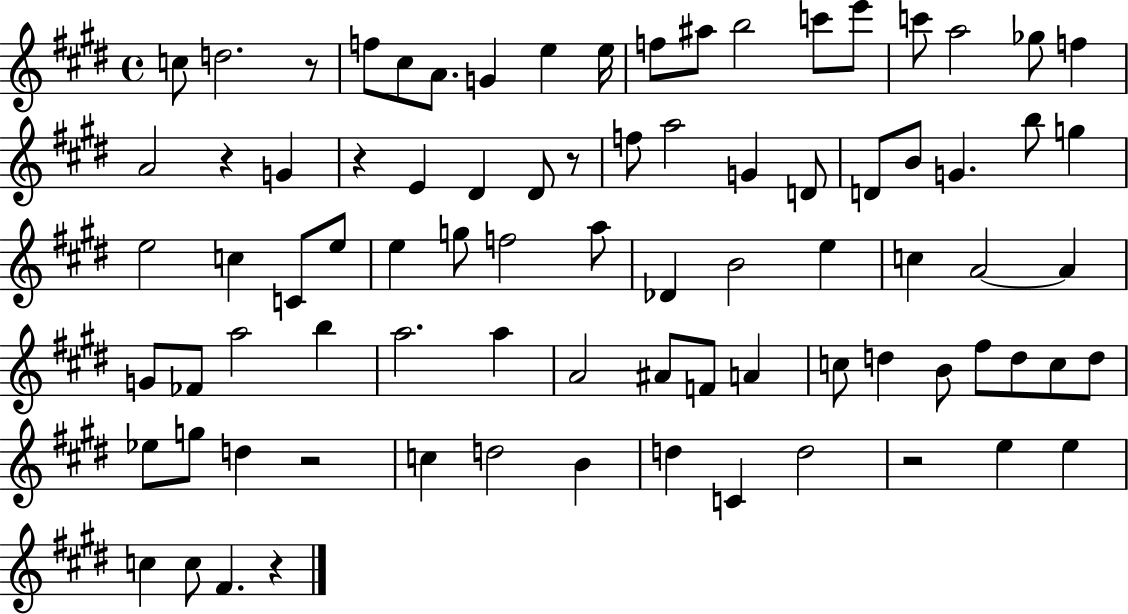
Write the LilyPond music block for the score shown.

{
  \clef treble
  \time 4/4
  \defaultTimeSignature
  \key e \major
  c''8 d''2. r8 | f''8 cis''8 a'8. g'4 e''4 e''16 | f''8 ais''8 b''2 c'''8 e'''8 | c'''8 a''2 ges''8 f''4 | \break a'2 r4 g'4 | r4 e'4 dis'4 dis'8 r8 | f''8 a''2 g'4 d'8 | d'8 b'8 g'4. b''8 g''4 | \break e''2 c''4 c'8 e''8 | e''4 g''8 f''2 a''8 | des'4 b'2 e''4 | c''4 a'2~ a'4 | \break g'8 fes'8 a''2 b''4 | a''2. a''4 | a'2 ais'8 f'8 a'4 | c''8 d''4 b'8 fis''8 d''8 c''8 d''8 | \break ees''8 g''8 d''4 r2 | c''4 d''2 b'4 | d''4 c'4 d''2 | r2 e''4 e''4 | \break c''4 c''8 fis'4. r4 | \bar "|."
}